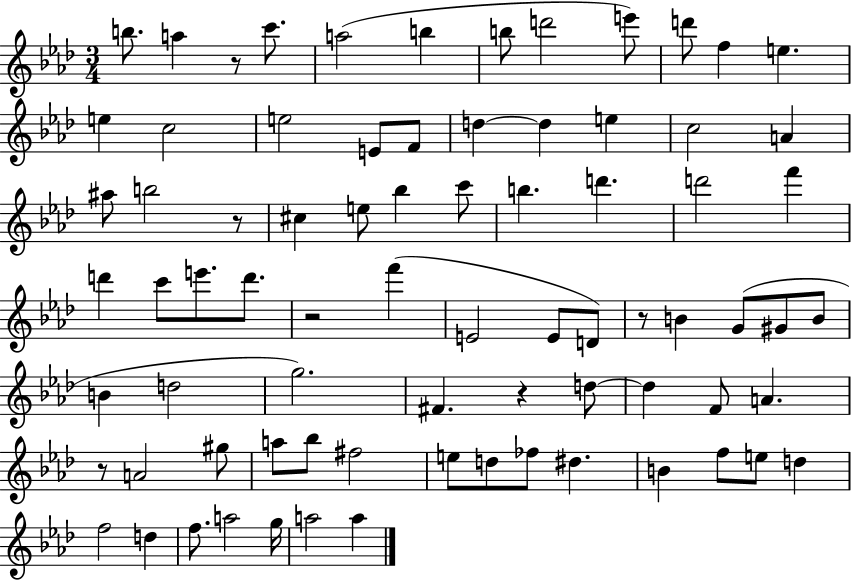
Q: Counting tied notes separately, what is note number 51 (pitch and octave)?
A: A4